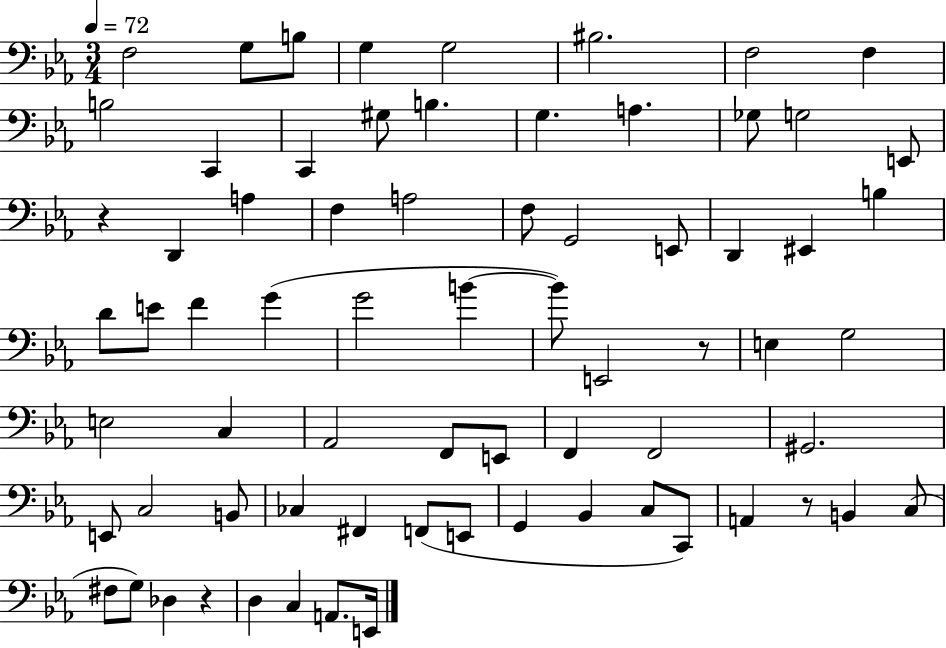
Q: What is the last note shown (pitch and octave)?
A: E2